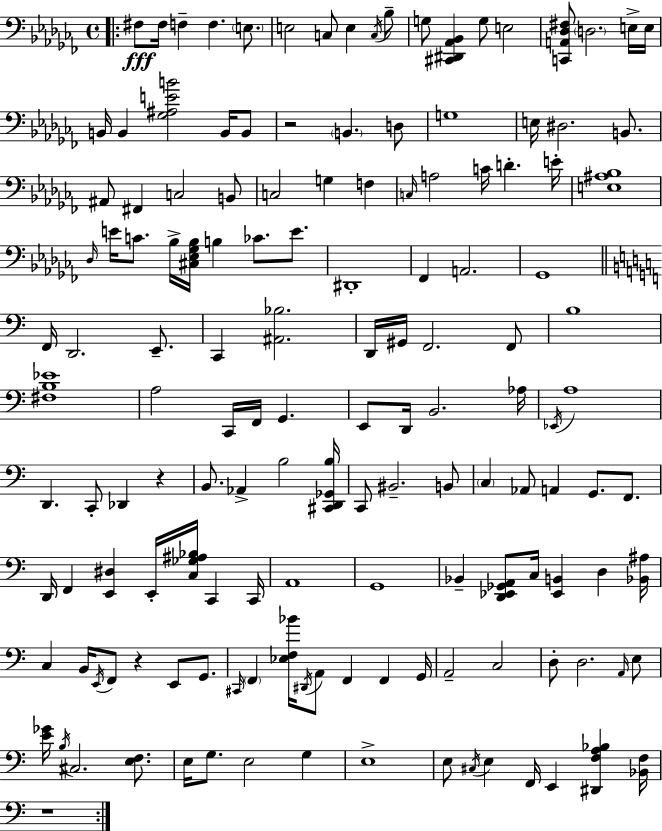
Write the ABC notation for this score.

X:1
T:
M:C
L:1/8
K:Abm clef=bass
|: !fff!^F, ^F,/2 !tenuto!=F,2 =F,3 =E,3/2 | =E,4 =C, =E,2 {/=C,/2} !tenuto!B, | =G, [^C,,^D,,A,,B,,]2 =G, =E,4 | [=C,,=A,,D,^F,] =D,6 !accent!=E,/2 =E,/2 |
=B,,/2 =B,,2 [G,^A,=E=B]4 =B,,/2 =B,, | z4 =B,,3 =D, | =G,8 | =E,/2 ^D,6 =B,,3/2 |
^A,, ^F,,2 =C,4 =B,, | =C,4 =G,2 =F,2 | {=C,/2} =A,4 =C/2 .=D3 .=E/2 | [=E,^A,B,]8 |
{D,/2} =E/2 =C3/2 !accent!B,/2 [^C,_E,G,B,]/2 =B,2 _C3/2 =E3/2 | .^D,,8 | F,,2 =A,,6 | G,,8 ||
K:C clef=bass
F,,/2 D,,6 !tenuto!E,,3/2 | C,,2 [^A,,_B,]6 | D,,/2 ^G,,/2 F,,6 F,, | B,8 |
[^F,B,_E]8 | A,4 C,,/2 F,,/2 G,,3 | E,, D,,/2 B,,6 _A,/2 | {/_E,,/2} A,8 |
D,,3 .C,, _D,,2 z2 | B,,3/2 !accent!_A,,2 B,4 [^C,,D,,_G,,B,]/2 | C,, !tenuto!^B,,6 =B,, | C,2 _A,, =A,,2 G,,3/2 F,,3/2 |
D,,/2 F,,2 [E,,^D,]2 .E,,/2 [C,_G,^A,_B,]/2 C,,2 C,,/2 | A,,8 | G,,8 | !tenuto!_B,,2 [D,,_E,,_G,,A,,] C,/2 [_E,,=B,,]2 D,2 [_B,,^A,]/2 |
C,2 B,,/2 {/E,,/2} F,, z2 E,, G,,3/2 | {^C,,/2} F,,2 [_E,F,_B]/2 {/^D,,/2} A,, F,,2 F,,2 G,,/2 | !tenuto!A,,4 C,4 | .D, D,6 {A,,/2} E, |
[E_G]/2 {/B,/2} ^C,6 [E,F,]3/2 | E,/2 G,3/2 E,4 G,2 | !accent!E,8 | E, {/^C,/2} E,2 F,,/2 E,,2 [^D,,F,A,_B,]2 [_B,,F,]/2 |
z8 :|